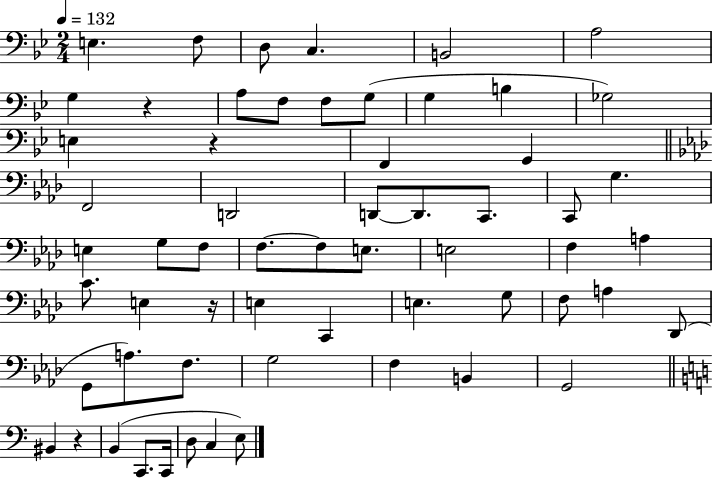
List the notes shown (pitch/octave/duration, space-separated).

E3/q. F3/e D3/e C3/q. B2/h A3/h G3/q R/q A3/e F3/e F3/e G3/e G3/q B3/q Gb3/h E3/q R/q F2/q G2/q F2/h D2/h D2/e D2/e. C2/e. C2/e G3/q. E3/q G3/e F3/e F3/e. F3/e E3/e. E3/h F3/q A3/q C4/e. E3/q R/s E3/q C2/q E3/q. G3/e F3/e A3/q Db2/e G2/e A3/e. F3/e. G3/h F3/q B2/q G2/h B#2/q R/q B2/q C2/e. C2/s D3/e C3/q E3/e